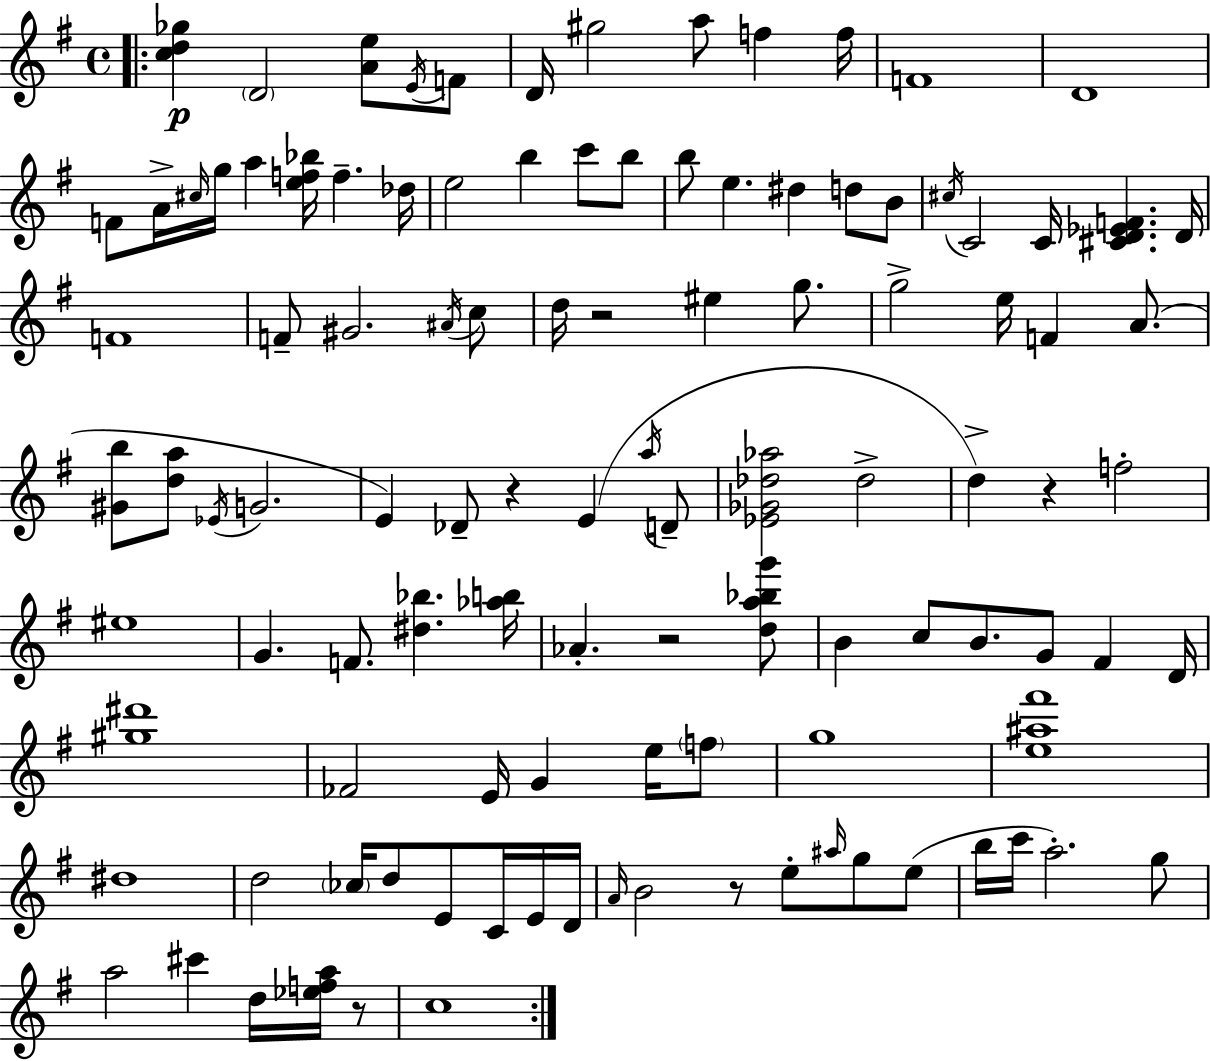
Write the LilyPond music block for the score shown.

{
  \clef treble
  \time 4/4
  \defaultTimeSignature
  \key e \minor
  \repeat volta 2 { \bar ".|:" <c'' d'' ges''>4\p \parenthesize d'2 <a' e''>8 \acciaccatura { e'16 } f'8 | d'16 gis''2 a''8 f''4 f''16 | f'1 | d'1 | \break f'8 a'16-> \grace { cis''16 } g''16 a''4 <e'' f'' bes''>16 f''4.-- des''16 | e''2 b''4 c'''8 b''8 | b''8 e''4. dis''4 d''8 b'8 | \acciaccatura { cis''16 } c'2 c'16 <cis' d' ees' f'>4. d'16 | \break f'1 | f'8-- gis'2. \acciaccatura { ais'16 } c''8 | d''16 r2 eis''4 g''8. | g''2-> e''16 f'4 a'8.( | \break <gis' b''>8 <d'' a''>8 \acciaccatura { ees'16 } g'2. | e'4) des'8-- r4 e'4( \acciaccatura { a''16 } d'8-- | <ees' ges' des'' aes''>2 des''2-> | d''4->) r4 f''2-. | \break eis''1 | g'4. f'8. <dis'' bes''>4. <aes'' b''>16 | aes'4.-. r2 <d'' a'' bes'' g'''>8 | b'4 c''8 b'8. g'8 fis'4 d'16 | \break <gis'' dis'''>1 | fes'2 e'16 g'4 e''16 \parenthesize f''8 | g''1 | <e'' ais'' fis'''>1 | \break dis''1 | d''2 \parenthesize ces''16 d''8 e'8 c'16 e'16 d'16 | \grace { a'16 } b'2 r8 e''8-. \grace { ais''16 } g''8 e''8( | b''16 c'''16 a''2.-.) g''8 | \break a''2 cis'''4 d''16 <ees'' f'' a''>16 r8 | c''1 | }
}